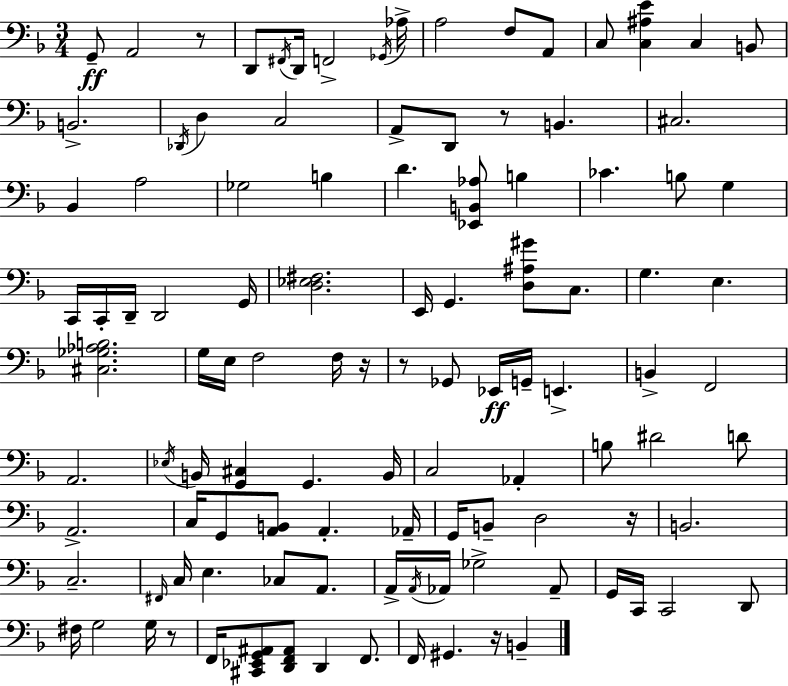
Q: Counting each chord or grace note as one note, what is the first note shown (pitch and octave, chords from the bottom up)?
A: G2